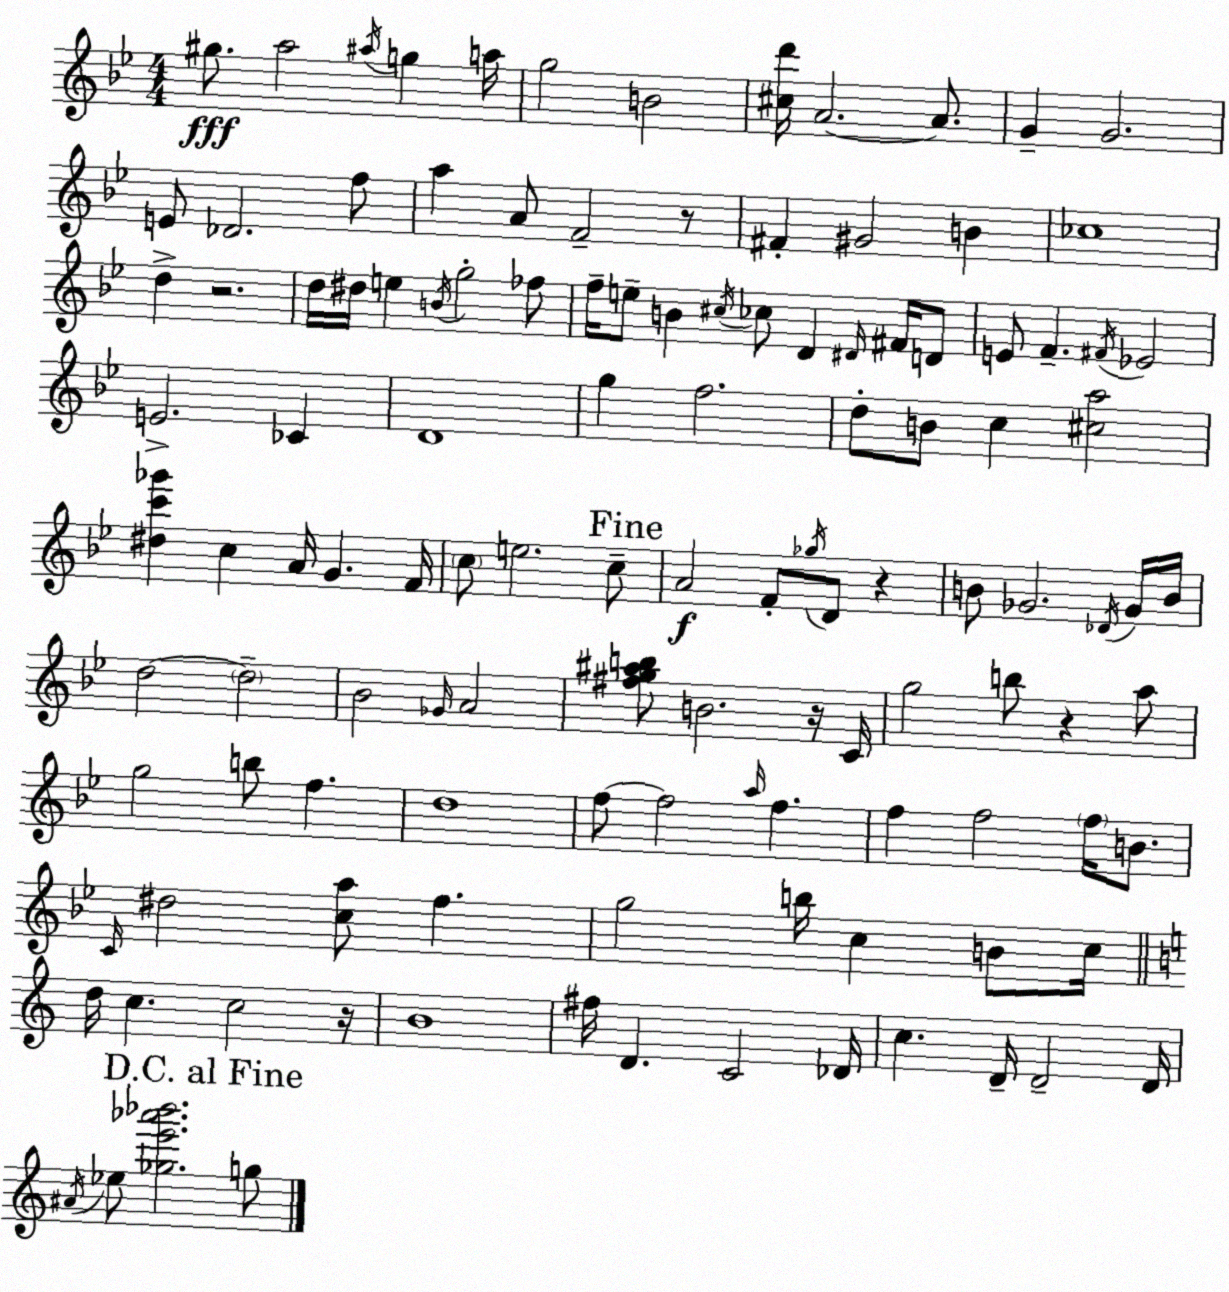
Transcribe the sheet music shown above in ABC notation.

X:1
T:
M:4/4
L:1/8
K:Gm
!fff!^g3/2 a4 {/^a/2} =g2 =a/2 | g4 =B4 | [^cd']/2 A6- A3/2 | !tenuto!G2 G6 |
=E _D6 f | a2 A !tenuto!F4 z | .^F2 ^G4 =B2 | _c8 |
!accent!d2 z6 | d/2 ^d/2 =e2 {/=B/2} .g4 _f | !tenuto!f/2 !tenuto!=e =B2 {/^c/2} _c D2 {^D/2} ^F/2 =D | =E !tenuto!F3 {/^F/2} _E4 |
!accent!=E6 _C2 | D8 | g2 f6 | .d =B c2 [^ca]4 |
[^dc'_g']2 c2 A/2 =G3 F/2 | c =e6 !tenuto!c "^Fine"| !f!A4 .F {/_g/2} D z2 | =B _G6 {/_D/2} _G/2 =B/2 |
d4- !tenuto!d4 | B4 {_G/2} A4 | [^fg^a=b] =B6 z/2 C/2 | g4 =b z2 a |
g4 =b f3 | d8 | f- f4 {a/2} f3 | f2 f4 f/2 =B3/2 |
{C/2} ^d4 [ca] f3 | g4 =b/2 c2 =B c/2 ||
K:Am
d/2 c3 c4 z/2 | B8 | ^f/2 D3 C4 _D/2 | c3 !tenuto!D/2 !tenuto!D4 D/2 |
{/^A/2} _e [_g=e'_a'_b']6 =g "^D.C. al Fine"|]